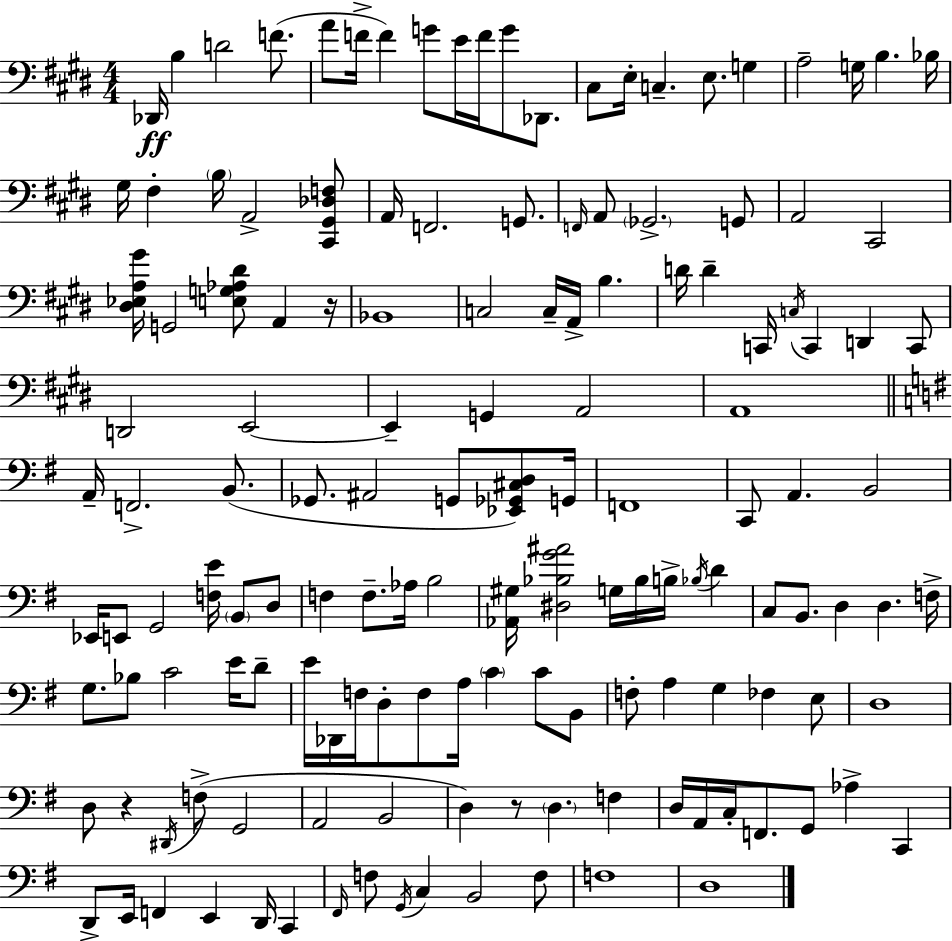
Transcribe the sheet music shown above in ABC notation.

X:1
T:
M:4/4
L:1/8
K:E clef=bass
!ff!_D,,/2 B,2 =D4 (=F3/2 | A !accent!=F/2 =F2) =G E/2 =F/2 =G _D,,3/2 | C, .E,/2 !tenuto!=C,3 E,3/2 =G,2 | !tenuto!A,4 =G,/2 B,3 _B,/2 |
G,/2 .F,2 B,/2 !accent!A,,4 [C,,G,,_D,=F,] | A,,/2 =F,,6 =G,,3/2 | {=F,,/2} A,, !accent!_G,,6 =G,, | A,,4 C,,4 |
[D,_E,A,G]/2 =G,,4 [=E,=G,_A,D] =A,,2 z/2 | _B,,8 | =C,4 !tenuto!=C,/2 !accent!A,,/2 B,3 | =D/2 !tenuto!=D2 =C,,/2 {/=C,/2} =C,,2 =D,,2 =C,, |
=D,,4 E,,4- | !tenuto!E,,2 =G,,2 A,,4 | A,,8 ||
K:G clef=bass
!tenuto!A,,/2 !accent!=F,,6 (B,,3/2 | _G,,3/2 ^A,,4 =G,, [_E,,_G,,^C,D,]) =G,,/2 | =F,,8 | C,, A,,3 B,,4 |
_E,,/2 =E,, G,,4 [=F,=E]/2 B,, D, | =F,2 !tenuto!=F,3/2 _A,/2 B,4 | [_A,,^G,]/2 [^D,_B,=G^A]4 =G,/2 _B,/2 !accent!=B,/2 {/_B,/2} =D2 | C, B,,3/2 D,2 D,3 !accent!=F,/2 |
G,3/2 _B, C4 E/2 !tenuto!D | E/2 _D,,/2 =F,/2 .=D, =F, A,/2 C2 C B,, | .=F, A,2 G,2 _F,2 E, | D,8 |
D, z2 {/^D,,/2} (!accent!=F, G,,4 | A,,4 B,,4 | D,2) z D,3 =F,2 | D,/2 A,,/2 .C,/2 =F,,3/2 G,, !accent!_A,2 C,,2 |
!accent!D,, E,,/2 =F,,2 E,,2 D,,/2 C,,2 | {F,,/2} =F, {/G,,/2} C,2 B,,4 =F, | =F,8 | D,8 |]